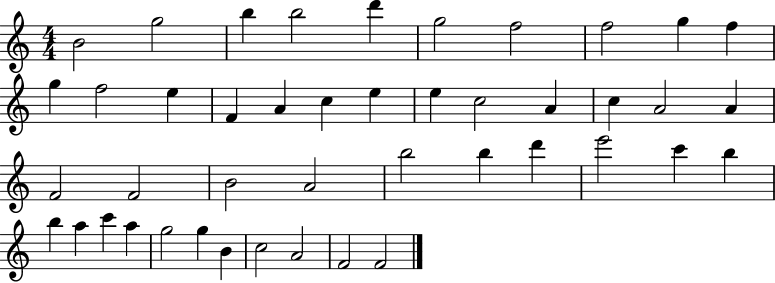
{
  \clef treble
  \numericTimeSignature
  \time 4/4
  \key c \major
  b'2 g''2 | b''4 b''2 d'''4 | g''2 f''2 | f''2 g''4 f''4 | \break g''4 f''2 e''4 | f'4 a'4 c''4 e''4 | e''4 c''2 a'4 | c''4 a'2 a'4 | \break f'2 f'2 | b'2 a'2 | b''2 b''4 d'''4 | e'''2 c'''4 b''4 | \break b''4 a''4 c'''4 a''4 | g''2 g''4 b'4 | c''2 a'2 | f'2 f'2 | \break \bar "|."
}